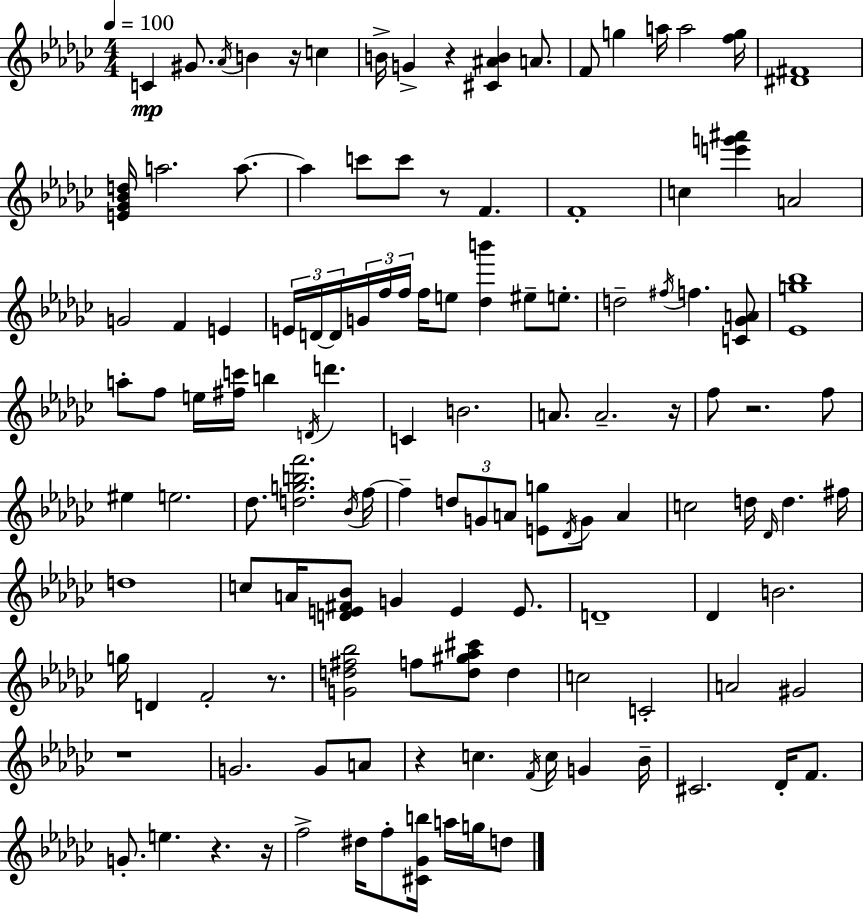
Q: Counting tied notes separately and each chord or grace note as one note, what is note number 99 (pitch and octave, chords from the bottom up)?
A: G4